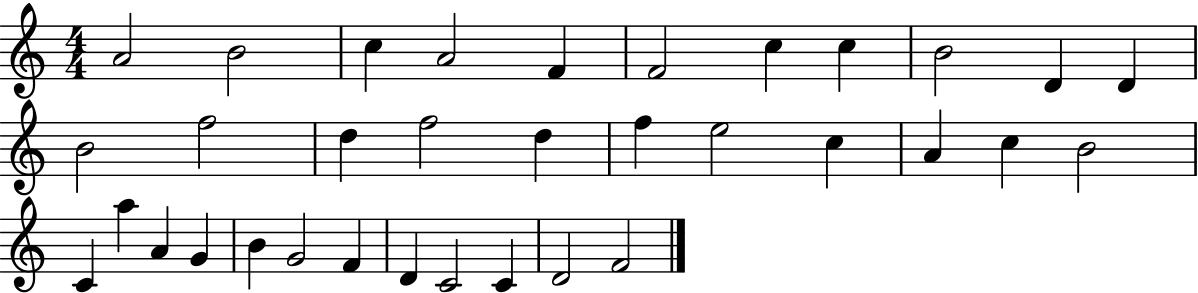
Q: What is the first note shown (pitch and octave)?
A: A4